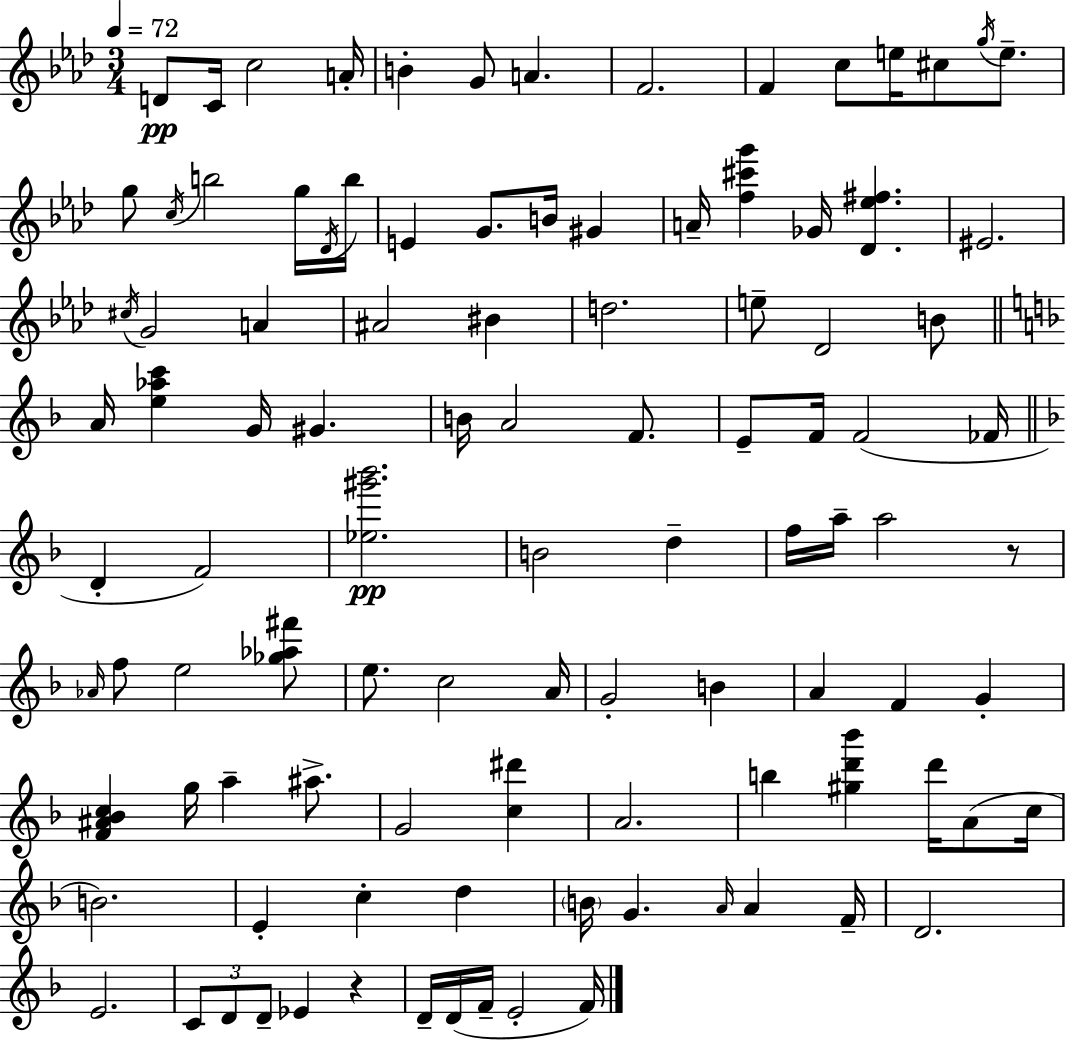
D4/e C4/s C5/h A4/s B4/q G4/e A4/q. F4/h. F4/q C5/e E5/s C#5/e {G5/s} E5/e. G5/e {C5/s} B5/h G5/s {Db4/s} B5/s E4/q G4/e. B4/s G#4/q A4/s [F5,C#6,G6]/q Gb4/s [Db4,Eb5,F#5]/q. E#4/h. {C#5/s} G4/h A4/q A#4/h B#4/q D5/h. E5/e Db4/h B4/e A4/s [E5,Ab5,C6]/q G4/s G#4/q. B4/s A4/h F4/e. E4/e F4/s F4/h Fb4/s D4/q F4/h [Eb5,G#6,Bb6]/h. B4/h D5/q F5/s A5/s A5/h R/e {Ab4/s} F5/e E5/h [Gb5,Ab5,F#6]/e E5/e. C5/h A4/s G4/h B4/q A4/q F4/q G4/q [F4,A#4,Bb4,C5]/q G5/s A5/q A#5/e. G4/h [C5,D#6]/q A4/h. B5/q [G#5,D6,Bb6]/q D6/s A4/e C5/s B4/h. E4/q C5/q D5/q B4/s G4/q. {A4/s} A4/q F4/s D4/h. E4/h. 3(C4/e D4/e D4/e) Eb4/q R/q D4/s D4/s F4/s E4/h F4/s